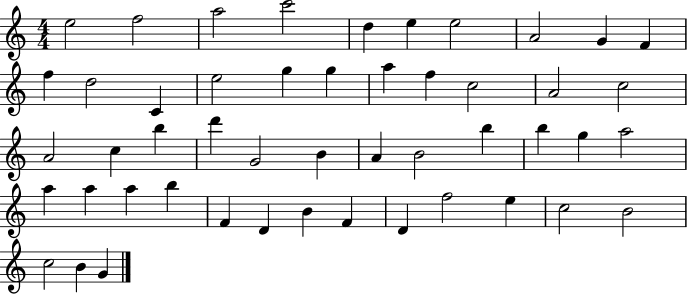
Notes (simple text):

E5/h F5/h A5/h C6/h D5/q E5/q E5/h A4/h G4/q F4/q F5/q D5/h C4/q E5/h G5/q G5/q A5/q F5/q C5/h A4/h C5/h A4/h C5/q B5/q D6/q G4/h B4/q A4/q B4/h B5/q B5/q G5/q A5/h A5/q A5/q A5/q B5/q F4/q D4/q B4/q F4/q D4/q F5/h E5/q C5/h B4/h C5/h B4/q G4/q